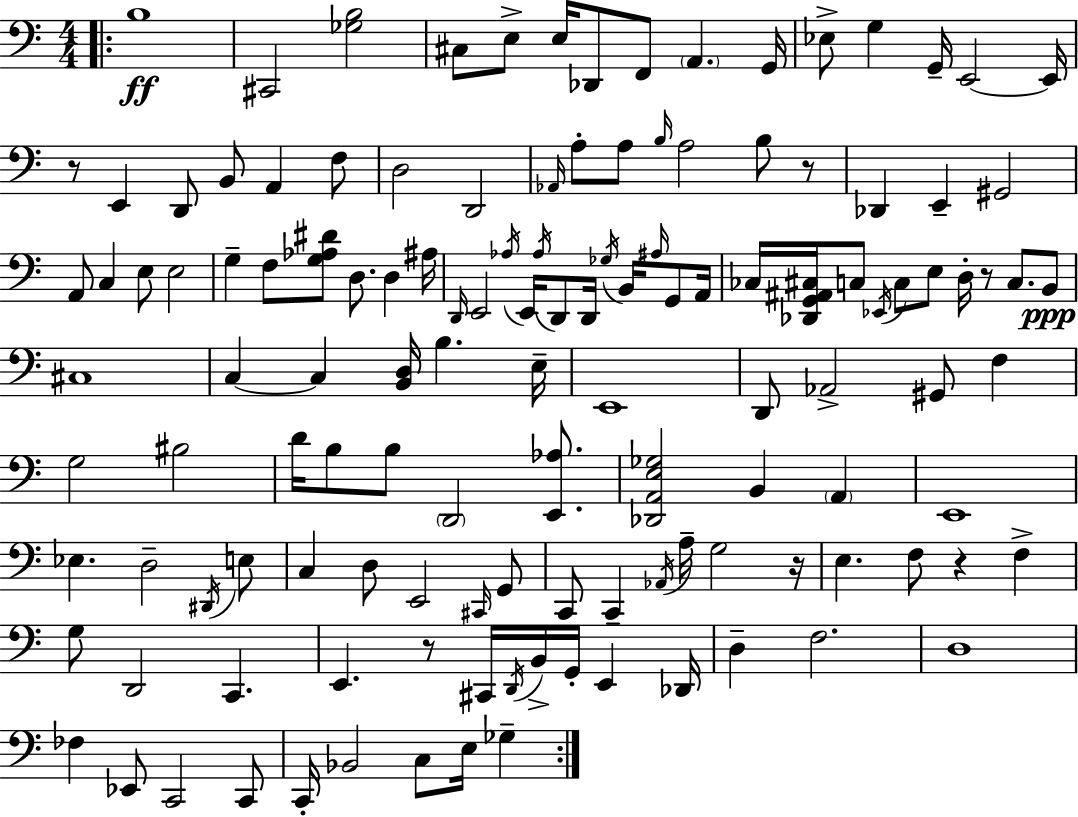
X:1
T:
M:4/4
L:1/8
K:Am clef=bass
|: !ff!B,8 | ^C,,4 [_G,B,]4 | ^C, !accent!E, E,/2 _D,, F,, A,,3 G,,/2 | !accent!_E, G,2 !tenuto!G,,/2 =E,,4- =E,,/2 |
z E,,2 D,, B,, A,,2 F, | D,4 D,,4 | {_A,,/2} .=A, =A, {B,/2} =A,4 B, z | _D,,2 !tenuto!E,,2 ^G,,4 |
A,, C,2 E, E,4 | !tenuto!G,2 F, [G,_A,^D] =D,3/2 =D,2 ^A,/2 | {D,,/2} E,,4 {/_A,/2} E,,/2 {/_A,/2} D,, D,,/2 {/_G,/2} B,,/2 {^A,/2} =G,, =A,,/2 | _C,/2 [_D,,G,,^A,,^C,]/2 =C, {/_E,,/2} =C, =E, .=D,/2 z =C,3/2 !ppp!B,, |
^C,8 | C,2- C,2 [B,,D,]/2 B,3 !tenuto!E,/2 | E,,8 | D,, !accent!_A,,4 ^G,, F,2 |
G,4 ^B,4 | D/2 B, B, D,,4 [E,,_A,]3/2 | [_D,,A,,E,_G,]4 B,,2 A,,2 | E,,8 |
_E,3 !tenuto!D,4 {/^D,,/2} =E, | C,2 D, E,,4 {^C,,/2} G,, | C,, !tenuto!C,,2 {/_A,,/2} !tenuto!=A,/2 G,4 z/2 | E,3 F, z2 !accent!F,2 |
G, D,,4 C,,3 | E,,3 z ^C,,/2 {/D,,/2} !accent!B,,/2 .G,,/2 E,,2 _D,,/2 | !tenuto!D,2 F,6 | D,8 |
_F,2 _E,, C,,4 C,, | .C,,/2 _B,,4 C, E,/2 !tenuto!_G,2 :|